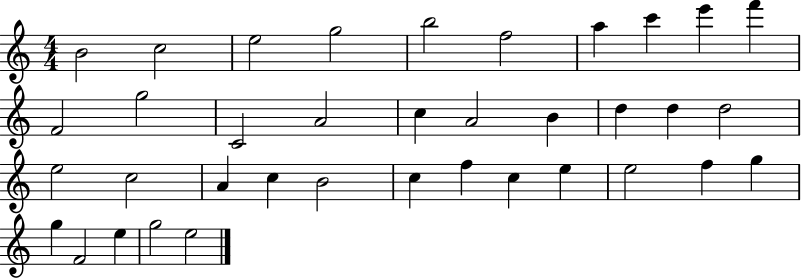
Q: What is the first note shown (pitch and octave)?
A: B4